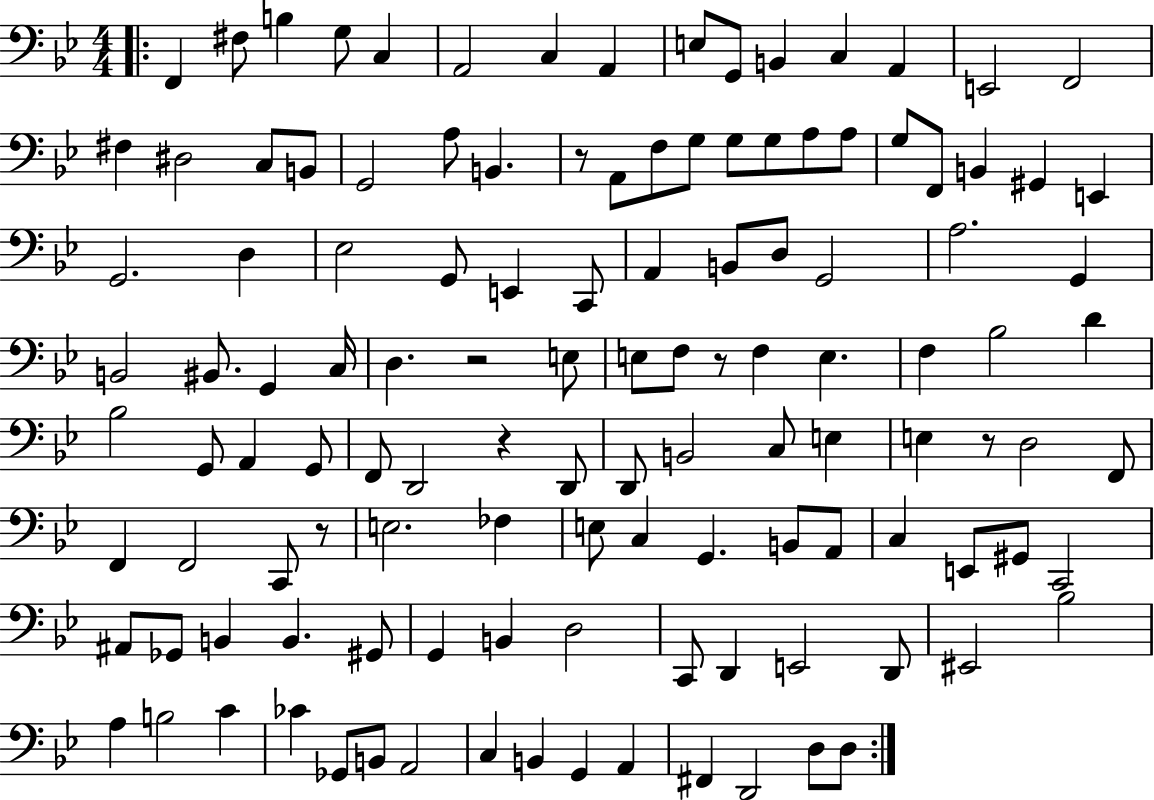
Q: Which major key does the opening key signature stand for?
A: Bb major